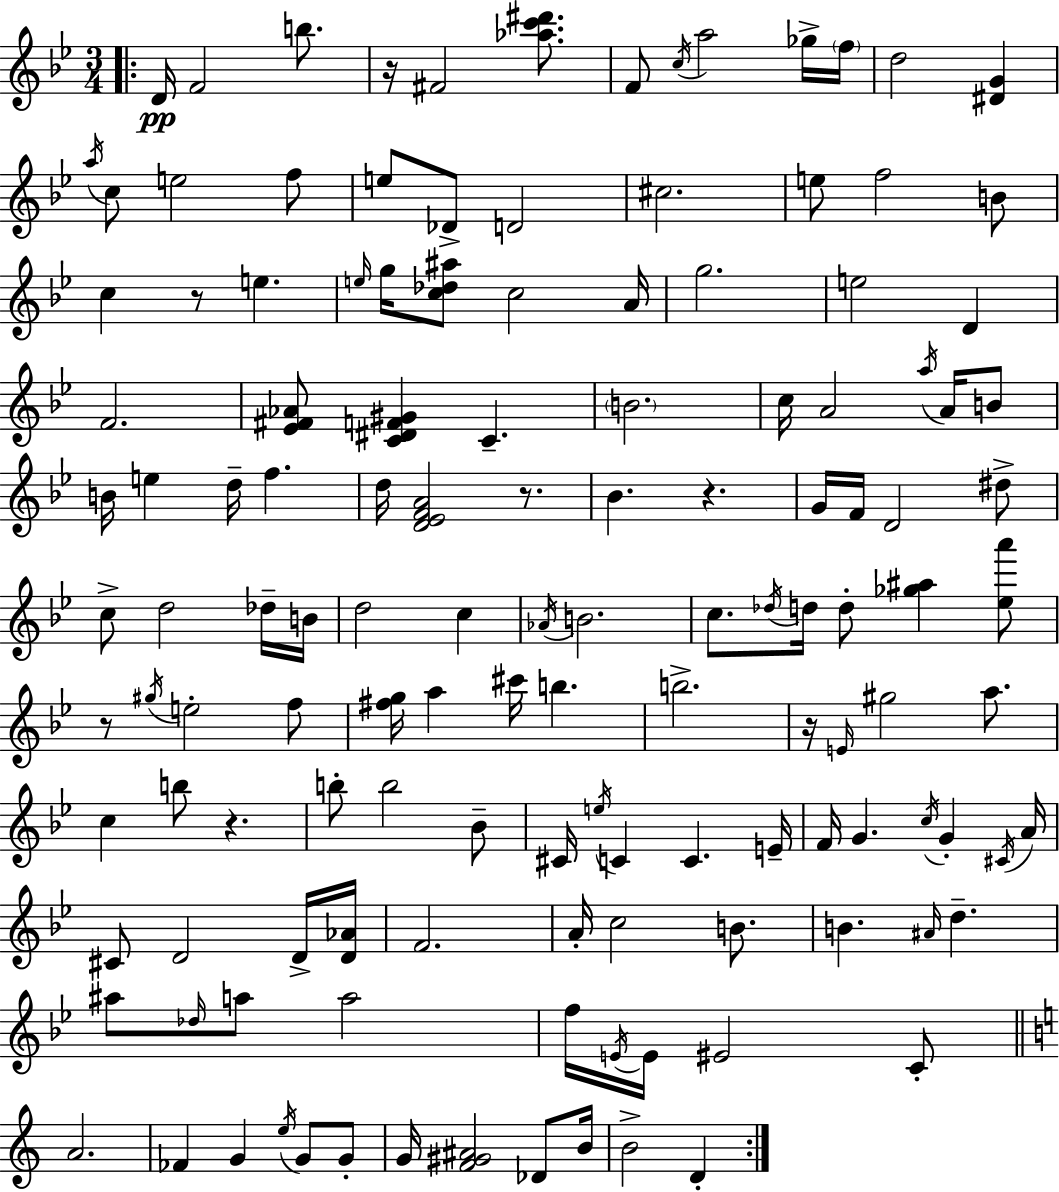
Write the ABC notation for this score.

X:1
T:
M:3/4
L:1/8
K:Gm
|: !pp!D/2 F4 =b3/2 | z/2 ^F4 [_ac'^d']3/2 | F {/c/2} a4 !accent!_g/2 f/2 | d4 [^DG]2 |
{/a/2} c =e4 f | =e !accent!_D =D4 | ^c6 | =e f4 =B |
c2 z =e3 | {=e/2} g/2 [c_d^a] c4 =A/2 | g6 | =e4 D2 |
F6 | [E^F_A] [C^D=F^G]2 !tenuto!C3 | =B6 | c/2 A4 {/a/2} A/2 =B |
=B/2 =e2 !tenuto!d/2 f3 | d/2 [DEFA]4 z3/2 | B3 z3 | G/2 F/2 D4 !accent!^d |
!accent!c d4 !tenuto!_d/2 =B/2 | d4 c2 | {/_A/2} =B6 | c3/2 {/_d/2} =d/2 .=d [_g^a]2 [e=a'] |
z {/^g/2} .=e4 f | [^fg]/2 a2 ^c'/2 =b3 | !accent!=b6 | z/2 {=E/2} ^g4 a3/2 |
c2 =b z3 | .=b =b4 !tenuto!_B | ^C/2 {/=e/2} =C2 =C3 !tenuto!=E/2 | F/2 G3 {/c/2} .G2 {/^C/2} A/2 |
^C D4 !accent!D/2 [D_A]/2 | F6 | .A/2 c4 =B3/2 | =B3 {^A/2} !tenuto!d3 |
^a {_d/2} =a =a4 | f/2 {/=E/2} =E/2 ^E4 .C ||
K:C
A6 | _F2 G2 {/e/2} G .G | G/2 [F^G^A]4 _D B/2 | !accent!B4 .D2 :|